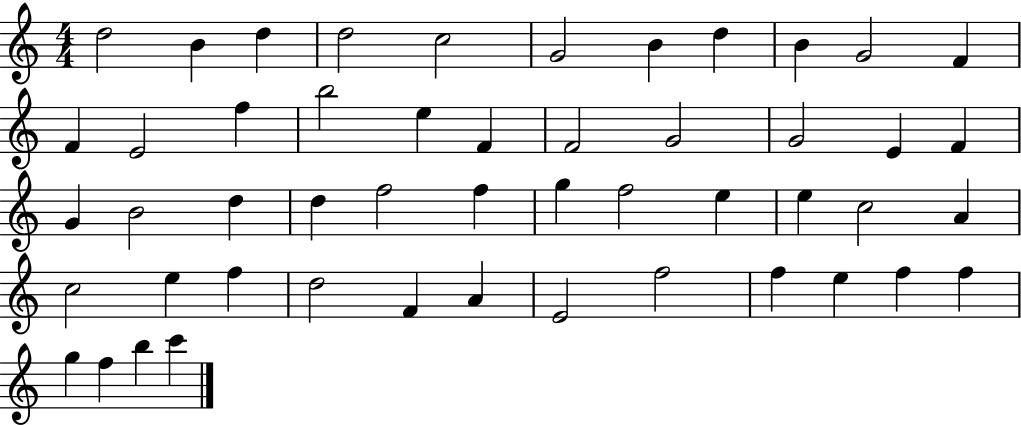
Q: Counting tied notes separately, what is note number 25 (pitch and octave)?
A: D5